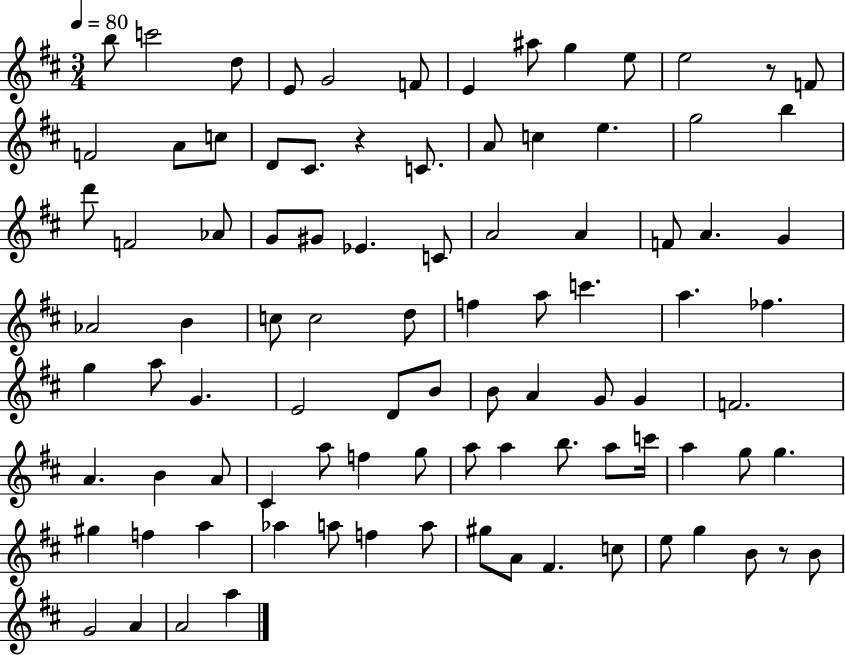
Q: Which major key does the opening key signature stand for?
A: D major